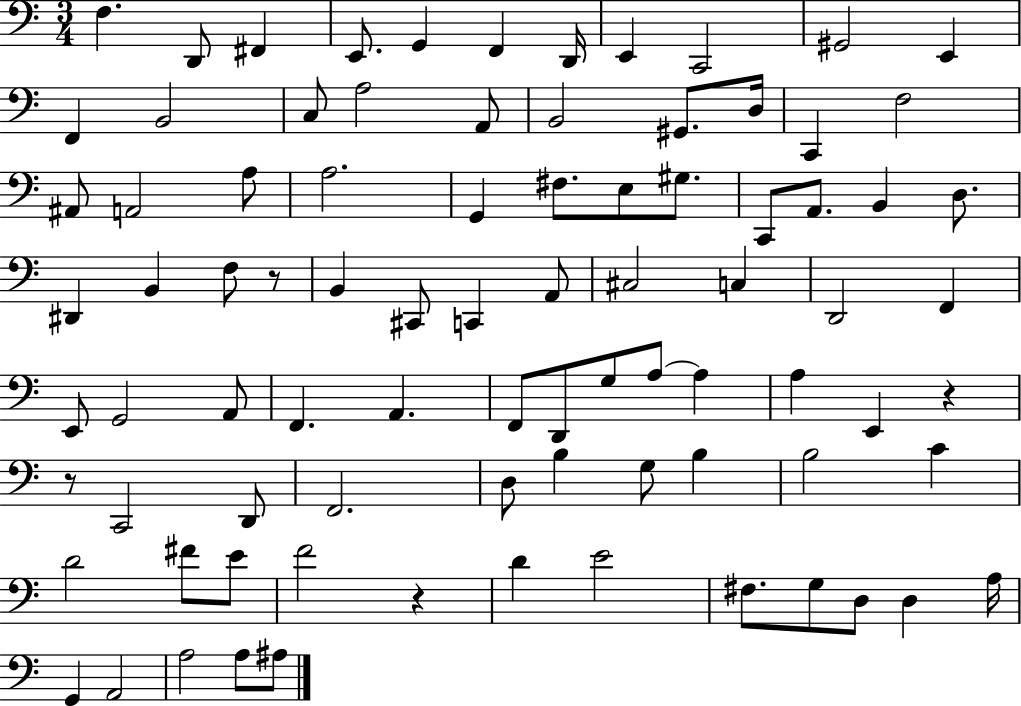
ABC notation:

X:1
T:
M:3/4
L:1/8
K:C clef=bass
F,3 D,, ^F,,2 | E,,3/2 G,,2 F,,2 D,,/2 | E,,2 C,,4 | ^G,,4 E,,2 |
F,,2 B,,4 | C, A,4 A,, | B,,4 ^G,,3/2 D,/2 | C,,2 F,4 |
^A,, =A,,4 =A, | A,6 | G,,2 ^F,3/2 E, ^G,3/2 | C,, A,,3/2 B,,2 D,3/2 |
^D,,2 B,,2 F, z | B,,2 ^C,, =C,,2 A,, | ^C,4 =C,2 | D,,4 F,,2 |
E,, G,,4 A,, | F,,3 A,,3 | F,, D,, G, A,- A,2 | A,2 E,,2 z2 |
z C,,4 D,, | F,,6 | D, B,2 G, B,2 | B,4 C2 |
D4 ^F E | F4 z2 | D2 E4 | ^F,3/2 G, D, D,2 A,/2 |
G,,2 A,,4 | A,4 A, ^A, |]